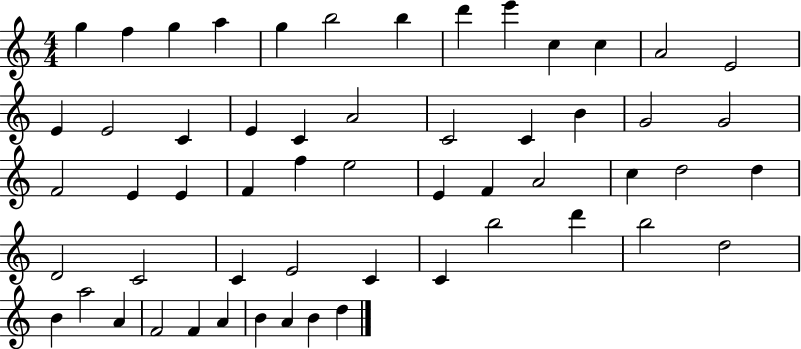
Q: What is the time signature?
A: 4/4